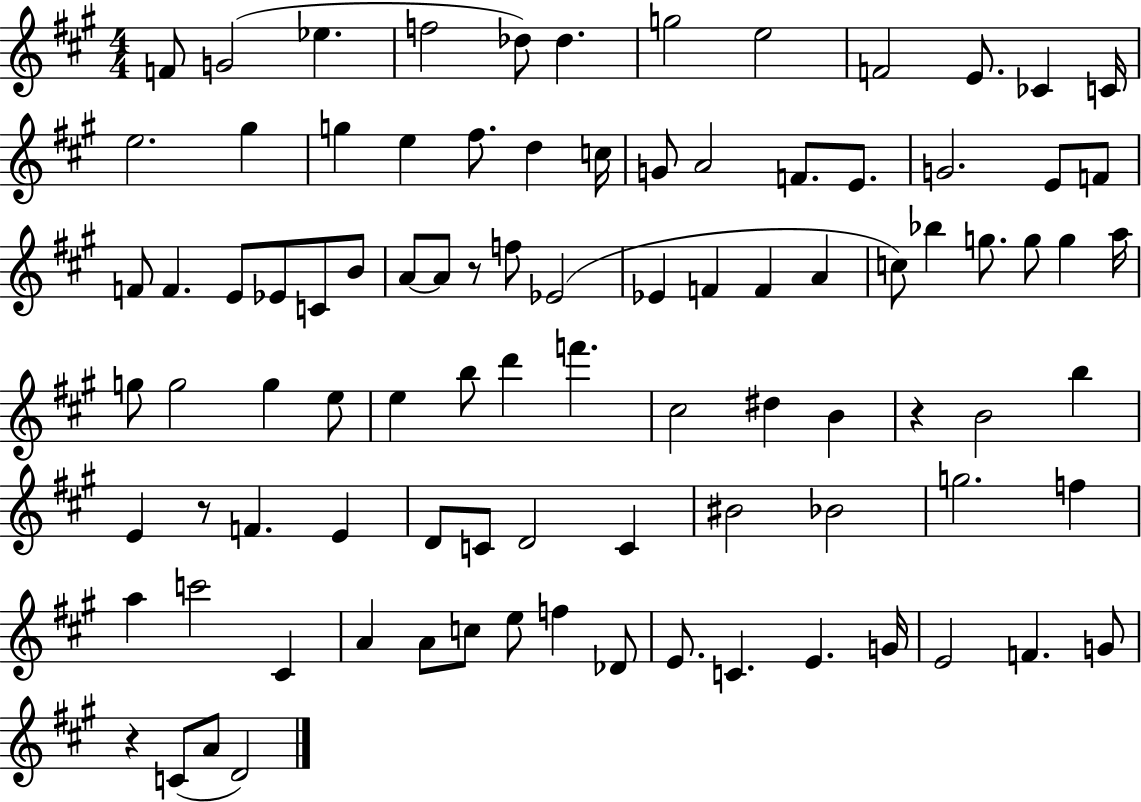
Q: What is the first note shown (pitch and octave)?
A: F4